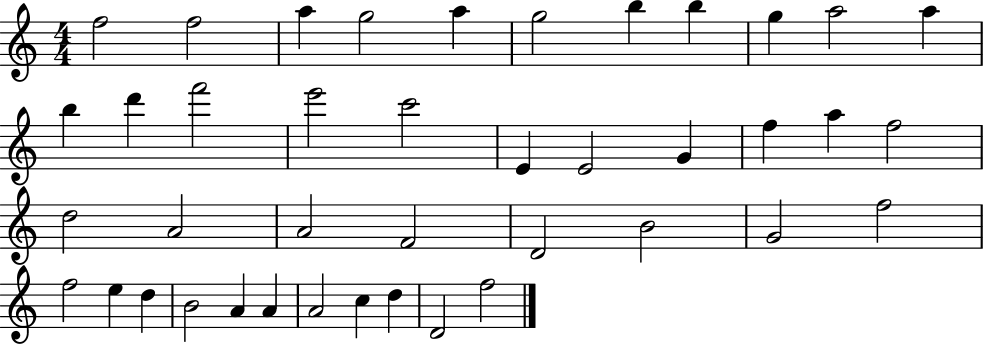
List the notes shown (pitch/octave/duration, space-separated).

F5/h F5/h A5/q G5/h A5/q G5/h B5/q B5/q G5/q A5/h A5/q B5/q D6/q F6/h E6/h C6/h E4/q E4/h G4/q F5/q A5/q F5/h D5/h A4/h A4/h F4/h D4/h B4/h G4/h F5/h F5/h E5/q D5/q B4/h A4/q A4/q A4/h C5/q D5/q D4/h F5/h